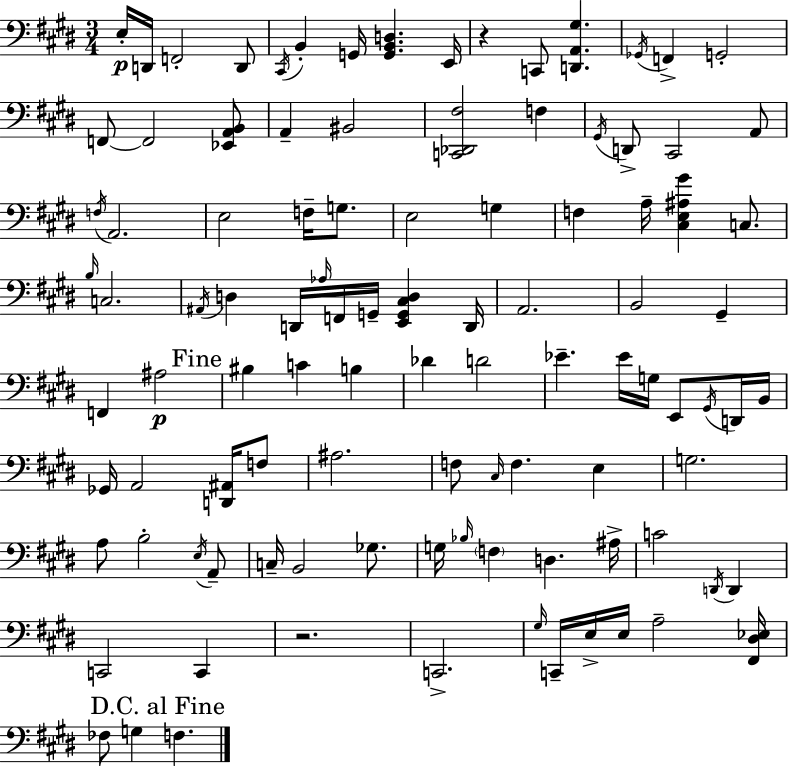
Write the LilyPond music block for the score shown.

{
  \clef bass
  \numericTimeSignature
  \time 3/4
  \key e \major
  e16-.\p d,16 f,2-. d,8 | \acciaccatura { cis,16 } b,4-. g,16 <g, b, d>4. e,16 | r4 c,8 <d, a, gis>4. | \acciaccatura { ges,16 } f,4-> g,2-. | \break f,8~ f,2 <ees, a, b,>8 | a,4-- bis,2 | <c, des, fis>2 f4 | \acciaccatura { gis,16 } d,8-> cis,2 a,8 | \break \acciaccatura { f16 } a,2. | e2 f16-- g8. | e2 g4 | f4 a16-- <cis e ais gis'>4 c8. | \break \grace { b16 } c2. | \acciaccatura { ais,16 } d4 d,16 \grace { aes16 } f,16 g,16-- <e, g, cis d>4 d,16 | a,2. | b,2 gis,4-- | \break f,4 ais2\p | \once \override Score.RehearsalMark.break-visibility = #begin-of-line-invisible \once \override Score.RehearsalMark.self-alignment-X = #RIGHT \mark "Fine" bis4 c'4 b4 | des'4 d'2 | ees'4.-- ees'16 g16 e,8 \acciaccatura { gis,16 } d,16 b,16 | \break ges,16 a,2 <d, ais,>16 f8 | ais2. | f8 \grace { cis16 } f4. e4 | g2. | \break a8 b2-. \acciaccatura { e16 } a,8-- | c16-- b,2 ges8. | g16 \grace { bes16 } \parenthesize f4 d4. ais16-> | c'2 \acciaccatura { d,16 } d,4 | \break c,2 c,4 | r2. | c,2.-> | \grace { gis16 } c,16-- e16-> e16 a2-- <fis, dis ees>16 | \break fes8 g4 f4. | \once \override Score.RehearsalMark.break-visibility = #begin-of-line-invisible \once \override Score.RehearsalMark.self-alignment-X = #RIGHT \mark "D.C. al Fine" \bar "|."
}